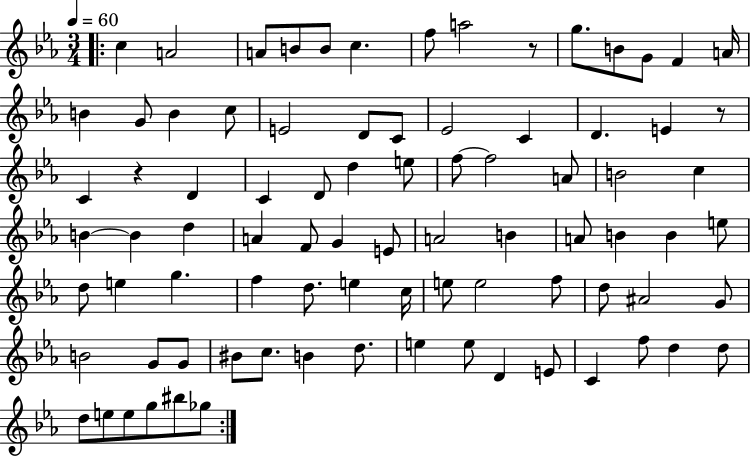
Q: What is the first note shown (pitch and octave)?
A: C5